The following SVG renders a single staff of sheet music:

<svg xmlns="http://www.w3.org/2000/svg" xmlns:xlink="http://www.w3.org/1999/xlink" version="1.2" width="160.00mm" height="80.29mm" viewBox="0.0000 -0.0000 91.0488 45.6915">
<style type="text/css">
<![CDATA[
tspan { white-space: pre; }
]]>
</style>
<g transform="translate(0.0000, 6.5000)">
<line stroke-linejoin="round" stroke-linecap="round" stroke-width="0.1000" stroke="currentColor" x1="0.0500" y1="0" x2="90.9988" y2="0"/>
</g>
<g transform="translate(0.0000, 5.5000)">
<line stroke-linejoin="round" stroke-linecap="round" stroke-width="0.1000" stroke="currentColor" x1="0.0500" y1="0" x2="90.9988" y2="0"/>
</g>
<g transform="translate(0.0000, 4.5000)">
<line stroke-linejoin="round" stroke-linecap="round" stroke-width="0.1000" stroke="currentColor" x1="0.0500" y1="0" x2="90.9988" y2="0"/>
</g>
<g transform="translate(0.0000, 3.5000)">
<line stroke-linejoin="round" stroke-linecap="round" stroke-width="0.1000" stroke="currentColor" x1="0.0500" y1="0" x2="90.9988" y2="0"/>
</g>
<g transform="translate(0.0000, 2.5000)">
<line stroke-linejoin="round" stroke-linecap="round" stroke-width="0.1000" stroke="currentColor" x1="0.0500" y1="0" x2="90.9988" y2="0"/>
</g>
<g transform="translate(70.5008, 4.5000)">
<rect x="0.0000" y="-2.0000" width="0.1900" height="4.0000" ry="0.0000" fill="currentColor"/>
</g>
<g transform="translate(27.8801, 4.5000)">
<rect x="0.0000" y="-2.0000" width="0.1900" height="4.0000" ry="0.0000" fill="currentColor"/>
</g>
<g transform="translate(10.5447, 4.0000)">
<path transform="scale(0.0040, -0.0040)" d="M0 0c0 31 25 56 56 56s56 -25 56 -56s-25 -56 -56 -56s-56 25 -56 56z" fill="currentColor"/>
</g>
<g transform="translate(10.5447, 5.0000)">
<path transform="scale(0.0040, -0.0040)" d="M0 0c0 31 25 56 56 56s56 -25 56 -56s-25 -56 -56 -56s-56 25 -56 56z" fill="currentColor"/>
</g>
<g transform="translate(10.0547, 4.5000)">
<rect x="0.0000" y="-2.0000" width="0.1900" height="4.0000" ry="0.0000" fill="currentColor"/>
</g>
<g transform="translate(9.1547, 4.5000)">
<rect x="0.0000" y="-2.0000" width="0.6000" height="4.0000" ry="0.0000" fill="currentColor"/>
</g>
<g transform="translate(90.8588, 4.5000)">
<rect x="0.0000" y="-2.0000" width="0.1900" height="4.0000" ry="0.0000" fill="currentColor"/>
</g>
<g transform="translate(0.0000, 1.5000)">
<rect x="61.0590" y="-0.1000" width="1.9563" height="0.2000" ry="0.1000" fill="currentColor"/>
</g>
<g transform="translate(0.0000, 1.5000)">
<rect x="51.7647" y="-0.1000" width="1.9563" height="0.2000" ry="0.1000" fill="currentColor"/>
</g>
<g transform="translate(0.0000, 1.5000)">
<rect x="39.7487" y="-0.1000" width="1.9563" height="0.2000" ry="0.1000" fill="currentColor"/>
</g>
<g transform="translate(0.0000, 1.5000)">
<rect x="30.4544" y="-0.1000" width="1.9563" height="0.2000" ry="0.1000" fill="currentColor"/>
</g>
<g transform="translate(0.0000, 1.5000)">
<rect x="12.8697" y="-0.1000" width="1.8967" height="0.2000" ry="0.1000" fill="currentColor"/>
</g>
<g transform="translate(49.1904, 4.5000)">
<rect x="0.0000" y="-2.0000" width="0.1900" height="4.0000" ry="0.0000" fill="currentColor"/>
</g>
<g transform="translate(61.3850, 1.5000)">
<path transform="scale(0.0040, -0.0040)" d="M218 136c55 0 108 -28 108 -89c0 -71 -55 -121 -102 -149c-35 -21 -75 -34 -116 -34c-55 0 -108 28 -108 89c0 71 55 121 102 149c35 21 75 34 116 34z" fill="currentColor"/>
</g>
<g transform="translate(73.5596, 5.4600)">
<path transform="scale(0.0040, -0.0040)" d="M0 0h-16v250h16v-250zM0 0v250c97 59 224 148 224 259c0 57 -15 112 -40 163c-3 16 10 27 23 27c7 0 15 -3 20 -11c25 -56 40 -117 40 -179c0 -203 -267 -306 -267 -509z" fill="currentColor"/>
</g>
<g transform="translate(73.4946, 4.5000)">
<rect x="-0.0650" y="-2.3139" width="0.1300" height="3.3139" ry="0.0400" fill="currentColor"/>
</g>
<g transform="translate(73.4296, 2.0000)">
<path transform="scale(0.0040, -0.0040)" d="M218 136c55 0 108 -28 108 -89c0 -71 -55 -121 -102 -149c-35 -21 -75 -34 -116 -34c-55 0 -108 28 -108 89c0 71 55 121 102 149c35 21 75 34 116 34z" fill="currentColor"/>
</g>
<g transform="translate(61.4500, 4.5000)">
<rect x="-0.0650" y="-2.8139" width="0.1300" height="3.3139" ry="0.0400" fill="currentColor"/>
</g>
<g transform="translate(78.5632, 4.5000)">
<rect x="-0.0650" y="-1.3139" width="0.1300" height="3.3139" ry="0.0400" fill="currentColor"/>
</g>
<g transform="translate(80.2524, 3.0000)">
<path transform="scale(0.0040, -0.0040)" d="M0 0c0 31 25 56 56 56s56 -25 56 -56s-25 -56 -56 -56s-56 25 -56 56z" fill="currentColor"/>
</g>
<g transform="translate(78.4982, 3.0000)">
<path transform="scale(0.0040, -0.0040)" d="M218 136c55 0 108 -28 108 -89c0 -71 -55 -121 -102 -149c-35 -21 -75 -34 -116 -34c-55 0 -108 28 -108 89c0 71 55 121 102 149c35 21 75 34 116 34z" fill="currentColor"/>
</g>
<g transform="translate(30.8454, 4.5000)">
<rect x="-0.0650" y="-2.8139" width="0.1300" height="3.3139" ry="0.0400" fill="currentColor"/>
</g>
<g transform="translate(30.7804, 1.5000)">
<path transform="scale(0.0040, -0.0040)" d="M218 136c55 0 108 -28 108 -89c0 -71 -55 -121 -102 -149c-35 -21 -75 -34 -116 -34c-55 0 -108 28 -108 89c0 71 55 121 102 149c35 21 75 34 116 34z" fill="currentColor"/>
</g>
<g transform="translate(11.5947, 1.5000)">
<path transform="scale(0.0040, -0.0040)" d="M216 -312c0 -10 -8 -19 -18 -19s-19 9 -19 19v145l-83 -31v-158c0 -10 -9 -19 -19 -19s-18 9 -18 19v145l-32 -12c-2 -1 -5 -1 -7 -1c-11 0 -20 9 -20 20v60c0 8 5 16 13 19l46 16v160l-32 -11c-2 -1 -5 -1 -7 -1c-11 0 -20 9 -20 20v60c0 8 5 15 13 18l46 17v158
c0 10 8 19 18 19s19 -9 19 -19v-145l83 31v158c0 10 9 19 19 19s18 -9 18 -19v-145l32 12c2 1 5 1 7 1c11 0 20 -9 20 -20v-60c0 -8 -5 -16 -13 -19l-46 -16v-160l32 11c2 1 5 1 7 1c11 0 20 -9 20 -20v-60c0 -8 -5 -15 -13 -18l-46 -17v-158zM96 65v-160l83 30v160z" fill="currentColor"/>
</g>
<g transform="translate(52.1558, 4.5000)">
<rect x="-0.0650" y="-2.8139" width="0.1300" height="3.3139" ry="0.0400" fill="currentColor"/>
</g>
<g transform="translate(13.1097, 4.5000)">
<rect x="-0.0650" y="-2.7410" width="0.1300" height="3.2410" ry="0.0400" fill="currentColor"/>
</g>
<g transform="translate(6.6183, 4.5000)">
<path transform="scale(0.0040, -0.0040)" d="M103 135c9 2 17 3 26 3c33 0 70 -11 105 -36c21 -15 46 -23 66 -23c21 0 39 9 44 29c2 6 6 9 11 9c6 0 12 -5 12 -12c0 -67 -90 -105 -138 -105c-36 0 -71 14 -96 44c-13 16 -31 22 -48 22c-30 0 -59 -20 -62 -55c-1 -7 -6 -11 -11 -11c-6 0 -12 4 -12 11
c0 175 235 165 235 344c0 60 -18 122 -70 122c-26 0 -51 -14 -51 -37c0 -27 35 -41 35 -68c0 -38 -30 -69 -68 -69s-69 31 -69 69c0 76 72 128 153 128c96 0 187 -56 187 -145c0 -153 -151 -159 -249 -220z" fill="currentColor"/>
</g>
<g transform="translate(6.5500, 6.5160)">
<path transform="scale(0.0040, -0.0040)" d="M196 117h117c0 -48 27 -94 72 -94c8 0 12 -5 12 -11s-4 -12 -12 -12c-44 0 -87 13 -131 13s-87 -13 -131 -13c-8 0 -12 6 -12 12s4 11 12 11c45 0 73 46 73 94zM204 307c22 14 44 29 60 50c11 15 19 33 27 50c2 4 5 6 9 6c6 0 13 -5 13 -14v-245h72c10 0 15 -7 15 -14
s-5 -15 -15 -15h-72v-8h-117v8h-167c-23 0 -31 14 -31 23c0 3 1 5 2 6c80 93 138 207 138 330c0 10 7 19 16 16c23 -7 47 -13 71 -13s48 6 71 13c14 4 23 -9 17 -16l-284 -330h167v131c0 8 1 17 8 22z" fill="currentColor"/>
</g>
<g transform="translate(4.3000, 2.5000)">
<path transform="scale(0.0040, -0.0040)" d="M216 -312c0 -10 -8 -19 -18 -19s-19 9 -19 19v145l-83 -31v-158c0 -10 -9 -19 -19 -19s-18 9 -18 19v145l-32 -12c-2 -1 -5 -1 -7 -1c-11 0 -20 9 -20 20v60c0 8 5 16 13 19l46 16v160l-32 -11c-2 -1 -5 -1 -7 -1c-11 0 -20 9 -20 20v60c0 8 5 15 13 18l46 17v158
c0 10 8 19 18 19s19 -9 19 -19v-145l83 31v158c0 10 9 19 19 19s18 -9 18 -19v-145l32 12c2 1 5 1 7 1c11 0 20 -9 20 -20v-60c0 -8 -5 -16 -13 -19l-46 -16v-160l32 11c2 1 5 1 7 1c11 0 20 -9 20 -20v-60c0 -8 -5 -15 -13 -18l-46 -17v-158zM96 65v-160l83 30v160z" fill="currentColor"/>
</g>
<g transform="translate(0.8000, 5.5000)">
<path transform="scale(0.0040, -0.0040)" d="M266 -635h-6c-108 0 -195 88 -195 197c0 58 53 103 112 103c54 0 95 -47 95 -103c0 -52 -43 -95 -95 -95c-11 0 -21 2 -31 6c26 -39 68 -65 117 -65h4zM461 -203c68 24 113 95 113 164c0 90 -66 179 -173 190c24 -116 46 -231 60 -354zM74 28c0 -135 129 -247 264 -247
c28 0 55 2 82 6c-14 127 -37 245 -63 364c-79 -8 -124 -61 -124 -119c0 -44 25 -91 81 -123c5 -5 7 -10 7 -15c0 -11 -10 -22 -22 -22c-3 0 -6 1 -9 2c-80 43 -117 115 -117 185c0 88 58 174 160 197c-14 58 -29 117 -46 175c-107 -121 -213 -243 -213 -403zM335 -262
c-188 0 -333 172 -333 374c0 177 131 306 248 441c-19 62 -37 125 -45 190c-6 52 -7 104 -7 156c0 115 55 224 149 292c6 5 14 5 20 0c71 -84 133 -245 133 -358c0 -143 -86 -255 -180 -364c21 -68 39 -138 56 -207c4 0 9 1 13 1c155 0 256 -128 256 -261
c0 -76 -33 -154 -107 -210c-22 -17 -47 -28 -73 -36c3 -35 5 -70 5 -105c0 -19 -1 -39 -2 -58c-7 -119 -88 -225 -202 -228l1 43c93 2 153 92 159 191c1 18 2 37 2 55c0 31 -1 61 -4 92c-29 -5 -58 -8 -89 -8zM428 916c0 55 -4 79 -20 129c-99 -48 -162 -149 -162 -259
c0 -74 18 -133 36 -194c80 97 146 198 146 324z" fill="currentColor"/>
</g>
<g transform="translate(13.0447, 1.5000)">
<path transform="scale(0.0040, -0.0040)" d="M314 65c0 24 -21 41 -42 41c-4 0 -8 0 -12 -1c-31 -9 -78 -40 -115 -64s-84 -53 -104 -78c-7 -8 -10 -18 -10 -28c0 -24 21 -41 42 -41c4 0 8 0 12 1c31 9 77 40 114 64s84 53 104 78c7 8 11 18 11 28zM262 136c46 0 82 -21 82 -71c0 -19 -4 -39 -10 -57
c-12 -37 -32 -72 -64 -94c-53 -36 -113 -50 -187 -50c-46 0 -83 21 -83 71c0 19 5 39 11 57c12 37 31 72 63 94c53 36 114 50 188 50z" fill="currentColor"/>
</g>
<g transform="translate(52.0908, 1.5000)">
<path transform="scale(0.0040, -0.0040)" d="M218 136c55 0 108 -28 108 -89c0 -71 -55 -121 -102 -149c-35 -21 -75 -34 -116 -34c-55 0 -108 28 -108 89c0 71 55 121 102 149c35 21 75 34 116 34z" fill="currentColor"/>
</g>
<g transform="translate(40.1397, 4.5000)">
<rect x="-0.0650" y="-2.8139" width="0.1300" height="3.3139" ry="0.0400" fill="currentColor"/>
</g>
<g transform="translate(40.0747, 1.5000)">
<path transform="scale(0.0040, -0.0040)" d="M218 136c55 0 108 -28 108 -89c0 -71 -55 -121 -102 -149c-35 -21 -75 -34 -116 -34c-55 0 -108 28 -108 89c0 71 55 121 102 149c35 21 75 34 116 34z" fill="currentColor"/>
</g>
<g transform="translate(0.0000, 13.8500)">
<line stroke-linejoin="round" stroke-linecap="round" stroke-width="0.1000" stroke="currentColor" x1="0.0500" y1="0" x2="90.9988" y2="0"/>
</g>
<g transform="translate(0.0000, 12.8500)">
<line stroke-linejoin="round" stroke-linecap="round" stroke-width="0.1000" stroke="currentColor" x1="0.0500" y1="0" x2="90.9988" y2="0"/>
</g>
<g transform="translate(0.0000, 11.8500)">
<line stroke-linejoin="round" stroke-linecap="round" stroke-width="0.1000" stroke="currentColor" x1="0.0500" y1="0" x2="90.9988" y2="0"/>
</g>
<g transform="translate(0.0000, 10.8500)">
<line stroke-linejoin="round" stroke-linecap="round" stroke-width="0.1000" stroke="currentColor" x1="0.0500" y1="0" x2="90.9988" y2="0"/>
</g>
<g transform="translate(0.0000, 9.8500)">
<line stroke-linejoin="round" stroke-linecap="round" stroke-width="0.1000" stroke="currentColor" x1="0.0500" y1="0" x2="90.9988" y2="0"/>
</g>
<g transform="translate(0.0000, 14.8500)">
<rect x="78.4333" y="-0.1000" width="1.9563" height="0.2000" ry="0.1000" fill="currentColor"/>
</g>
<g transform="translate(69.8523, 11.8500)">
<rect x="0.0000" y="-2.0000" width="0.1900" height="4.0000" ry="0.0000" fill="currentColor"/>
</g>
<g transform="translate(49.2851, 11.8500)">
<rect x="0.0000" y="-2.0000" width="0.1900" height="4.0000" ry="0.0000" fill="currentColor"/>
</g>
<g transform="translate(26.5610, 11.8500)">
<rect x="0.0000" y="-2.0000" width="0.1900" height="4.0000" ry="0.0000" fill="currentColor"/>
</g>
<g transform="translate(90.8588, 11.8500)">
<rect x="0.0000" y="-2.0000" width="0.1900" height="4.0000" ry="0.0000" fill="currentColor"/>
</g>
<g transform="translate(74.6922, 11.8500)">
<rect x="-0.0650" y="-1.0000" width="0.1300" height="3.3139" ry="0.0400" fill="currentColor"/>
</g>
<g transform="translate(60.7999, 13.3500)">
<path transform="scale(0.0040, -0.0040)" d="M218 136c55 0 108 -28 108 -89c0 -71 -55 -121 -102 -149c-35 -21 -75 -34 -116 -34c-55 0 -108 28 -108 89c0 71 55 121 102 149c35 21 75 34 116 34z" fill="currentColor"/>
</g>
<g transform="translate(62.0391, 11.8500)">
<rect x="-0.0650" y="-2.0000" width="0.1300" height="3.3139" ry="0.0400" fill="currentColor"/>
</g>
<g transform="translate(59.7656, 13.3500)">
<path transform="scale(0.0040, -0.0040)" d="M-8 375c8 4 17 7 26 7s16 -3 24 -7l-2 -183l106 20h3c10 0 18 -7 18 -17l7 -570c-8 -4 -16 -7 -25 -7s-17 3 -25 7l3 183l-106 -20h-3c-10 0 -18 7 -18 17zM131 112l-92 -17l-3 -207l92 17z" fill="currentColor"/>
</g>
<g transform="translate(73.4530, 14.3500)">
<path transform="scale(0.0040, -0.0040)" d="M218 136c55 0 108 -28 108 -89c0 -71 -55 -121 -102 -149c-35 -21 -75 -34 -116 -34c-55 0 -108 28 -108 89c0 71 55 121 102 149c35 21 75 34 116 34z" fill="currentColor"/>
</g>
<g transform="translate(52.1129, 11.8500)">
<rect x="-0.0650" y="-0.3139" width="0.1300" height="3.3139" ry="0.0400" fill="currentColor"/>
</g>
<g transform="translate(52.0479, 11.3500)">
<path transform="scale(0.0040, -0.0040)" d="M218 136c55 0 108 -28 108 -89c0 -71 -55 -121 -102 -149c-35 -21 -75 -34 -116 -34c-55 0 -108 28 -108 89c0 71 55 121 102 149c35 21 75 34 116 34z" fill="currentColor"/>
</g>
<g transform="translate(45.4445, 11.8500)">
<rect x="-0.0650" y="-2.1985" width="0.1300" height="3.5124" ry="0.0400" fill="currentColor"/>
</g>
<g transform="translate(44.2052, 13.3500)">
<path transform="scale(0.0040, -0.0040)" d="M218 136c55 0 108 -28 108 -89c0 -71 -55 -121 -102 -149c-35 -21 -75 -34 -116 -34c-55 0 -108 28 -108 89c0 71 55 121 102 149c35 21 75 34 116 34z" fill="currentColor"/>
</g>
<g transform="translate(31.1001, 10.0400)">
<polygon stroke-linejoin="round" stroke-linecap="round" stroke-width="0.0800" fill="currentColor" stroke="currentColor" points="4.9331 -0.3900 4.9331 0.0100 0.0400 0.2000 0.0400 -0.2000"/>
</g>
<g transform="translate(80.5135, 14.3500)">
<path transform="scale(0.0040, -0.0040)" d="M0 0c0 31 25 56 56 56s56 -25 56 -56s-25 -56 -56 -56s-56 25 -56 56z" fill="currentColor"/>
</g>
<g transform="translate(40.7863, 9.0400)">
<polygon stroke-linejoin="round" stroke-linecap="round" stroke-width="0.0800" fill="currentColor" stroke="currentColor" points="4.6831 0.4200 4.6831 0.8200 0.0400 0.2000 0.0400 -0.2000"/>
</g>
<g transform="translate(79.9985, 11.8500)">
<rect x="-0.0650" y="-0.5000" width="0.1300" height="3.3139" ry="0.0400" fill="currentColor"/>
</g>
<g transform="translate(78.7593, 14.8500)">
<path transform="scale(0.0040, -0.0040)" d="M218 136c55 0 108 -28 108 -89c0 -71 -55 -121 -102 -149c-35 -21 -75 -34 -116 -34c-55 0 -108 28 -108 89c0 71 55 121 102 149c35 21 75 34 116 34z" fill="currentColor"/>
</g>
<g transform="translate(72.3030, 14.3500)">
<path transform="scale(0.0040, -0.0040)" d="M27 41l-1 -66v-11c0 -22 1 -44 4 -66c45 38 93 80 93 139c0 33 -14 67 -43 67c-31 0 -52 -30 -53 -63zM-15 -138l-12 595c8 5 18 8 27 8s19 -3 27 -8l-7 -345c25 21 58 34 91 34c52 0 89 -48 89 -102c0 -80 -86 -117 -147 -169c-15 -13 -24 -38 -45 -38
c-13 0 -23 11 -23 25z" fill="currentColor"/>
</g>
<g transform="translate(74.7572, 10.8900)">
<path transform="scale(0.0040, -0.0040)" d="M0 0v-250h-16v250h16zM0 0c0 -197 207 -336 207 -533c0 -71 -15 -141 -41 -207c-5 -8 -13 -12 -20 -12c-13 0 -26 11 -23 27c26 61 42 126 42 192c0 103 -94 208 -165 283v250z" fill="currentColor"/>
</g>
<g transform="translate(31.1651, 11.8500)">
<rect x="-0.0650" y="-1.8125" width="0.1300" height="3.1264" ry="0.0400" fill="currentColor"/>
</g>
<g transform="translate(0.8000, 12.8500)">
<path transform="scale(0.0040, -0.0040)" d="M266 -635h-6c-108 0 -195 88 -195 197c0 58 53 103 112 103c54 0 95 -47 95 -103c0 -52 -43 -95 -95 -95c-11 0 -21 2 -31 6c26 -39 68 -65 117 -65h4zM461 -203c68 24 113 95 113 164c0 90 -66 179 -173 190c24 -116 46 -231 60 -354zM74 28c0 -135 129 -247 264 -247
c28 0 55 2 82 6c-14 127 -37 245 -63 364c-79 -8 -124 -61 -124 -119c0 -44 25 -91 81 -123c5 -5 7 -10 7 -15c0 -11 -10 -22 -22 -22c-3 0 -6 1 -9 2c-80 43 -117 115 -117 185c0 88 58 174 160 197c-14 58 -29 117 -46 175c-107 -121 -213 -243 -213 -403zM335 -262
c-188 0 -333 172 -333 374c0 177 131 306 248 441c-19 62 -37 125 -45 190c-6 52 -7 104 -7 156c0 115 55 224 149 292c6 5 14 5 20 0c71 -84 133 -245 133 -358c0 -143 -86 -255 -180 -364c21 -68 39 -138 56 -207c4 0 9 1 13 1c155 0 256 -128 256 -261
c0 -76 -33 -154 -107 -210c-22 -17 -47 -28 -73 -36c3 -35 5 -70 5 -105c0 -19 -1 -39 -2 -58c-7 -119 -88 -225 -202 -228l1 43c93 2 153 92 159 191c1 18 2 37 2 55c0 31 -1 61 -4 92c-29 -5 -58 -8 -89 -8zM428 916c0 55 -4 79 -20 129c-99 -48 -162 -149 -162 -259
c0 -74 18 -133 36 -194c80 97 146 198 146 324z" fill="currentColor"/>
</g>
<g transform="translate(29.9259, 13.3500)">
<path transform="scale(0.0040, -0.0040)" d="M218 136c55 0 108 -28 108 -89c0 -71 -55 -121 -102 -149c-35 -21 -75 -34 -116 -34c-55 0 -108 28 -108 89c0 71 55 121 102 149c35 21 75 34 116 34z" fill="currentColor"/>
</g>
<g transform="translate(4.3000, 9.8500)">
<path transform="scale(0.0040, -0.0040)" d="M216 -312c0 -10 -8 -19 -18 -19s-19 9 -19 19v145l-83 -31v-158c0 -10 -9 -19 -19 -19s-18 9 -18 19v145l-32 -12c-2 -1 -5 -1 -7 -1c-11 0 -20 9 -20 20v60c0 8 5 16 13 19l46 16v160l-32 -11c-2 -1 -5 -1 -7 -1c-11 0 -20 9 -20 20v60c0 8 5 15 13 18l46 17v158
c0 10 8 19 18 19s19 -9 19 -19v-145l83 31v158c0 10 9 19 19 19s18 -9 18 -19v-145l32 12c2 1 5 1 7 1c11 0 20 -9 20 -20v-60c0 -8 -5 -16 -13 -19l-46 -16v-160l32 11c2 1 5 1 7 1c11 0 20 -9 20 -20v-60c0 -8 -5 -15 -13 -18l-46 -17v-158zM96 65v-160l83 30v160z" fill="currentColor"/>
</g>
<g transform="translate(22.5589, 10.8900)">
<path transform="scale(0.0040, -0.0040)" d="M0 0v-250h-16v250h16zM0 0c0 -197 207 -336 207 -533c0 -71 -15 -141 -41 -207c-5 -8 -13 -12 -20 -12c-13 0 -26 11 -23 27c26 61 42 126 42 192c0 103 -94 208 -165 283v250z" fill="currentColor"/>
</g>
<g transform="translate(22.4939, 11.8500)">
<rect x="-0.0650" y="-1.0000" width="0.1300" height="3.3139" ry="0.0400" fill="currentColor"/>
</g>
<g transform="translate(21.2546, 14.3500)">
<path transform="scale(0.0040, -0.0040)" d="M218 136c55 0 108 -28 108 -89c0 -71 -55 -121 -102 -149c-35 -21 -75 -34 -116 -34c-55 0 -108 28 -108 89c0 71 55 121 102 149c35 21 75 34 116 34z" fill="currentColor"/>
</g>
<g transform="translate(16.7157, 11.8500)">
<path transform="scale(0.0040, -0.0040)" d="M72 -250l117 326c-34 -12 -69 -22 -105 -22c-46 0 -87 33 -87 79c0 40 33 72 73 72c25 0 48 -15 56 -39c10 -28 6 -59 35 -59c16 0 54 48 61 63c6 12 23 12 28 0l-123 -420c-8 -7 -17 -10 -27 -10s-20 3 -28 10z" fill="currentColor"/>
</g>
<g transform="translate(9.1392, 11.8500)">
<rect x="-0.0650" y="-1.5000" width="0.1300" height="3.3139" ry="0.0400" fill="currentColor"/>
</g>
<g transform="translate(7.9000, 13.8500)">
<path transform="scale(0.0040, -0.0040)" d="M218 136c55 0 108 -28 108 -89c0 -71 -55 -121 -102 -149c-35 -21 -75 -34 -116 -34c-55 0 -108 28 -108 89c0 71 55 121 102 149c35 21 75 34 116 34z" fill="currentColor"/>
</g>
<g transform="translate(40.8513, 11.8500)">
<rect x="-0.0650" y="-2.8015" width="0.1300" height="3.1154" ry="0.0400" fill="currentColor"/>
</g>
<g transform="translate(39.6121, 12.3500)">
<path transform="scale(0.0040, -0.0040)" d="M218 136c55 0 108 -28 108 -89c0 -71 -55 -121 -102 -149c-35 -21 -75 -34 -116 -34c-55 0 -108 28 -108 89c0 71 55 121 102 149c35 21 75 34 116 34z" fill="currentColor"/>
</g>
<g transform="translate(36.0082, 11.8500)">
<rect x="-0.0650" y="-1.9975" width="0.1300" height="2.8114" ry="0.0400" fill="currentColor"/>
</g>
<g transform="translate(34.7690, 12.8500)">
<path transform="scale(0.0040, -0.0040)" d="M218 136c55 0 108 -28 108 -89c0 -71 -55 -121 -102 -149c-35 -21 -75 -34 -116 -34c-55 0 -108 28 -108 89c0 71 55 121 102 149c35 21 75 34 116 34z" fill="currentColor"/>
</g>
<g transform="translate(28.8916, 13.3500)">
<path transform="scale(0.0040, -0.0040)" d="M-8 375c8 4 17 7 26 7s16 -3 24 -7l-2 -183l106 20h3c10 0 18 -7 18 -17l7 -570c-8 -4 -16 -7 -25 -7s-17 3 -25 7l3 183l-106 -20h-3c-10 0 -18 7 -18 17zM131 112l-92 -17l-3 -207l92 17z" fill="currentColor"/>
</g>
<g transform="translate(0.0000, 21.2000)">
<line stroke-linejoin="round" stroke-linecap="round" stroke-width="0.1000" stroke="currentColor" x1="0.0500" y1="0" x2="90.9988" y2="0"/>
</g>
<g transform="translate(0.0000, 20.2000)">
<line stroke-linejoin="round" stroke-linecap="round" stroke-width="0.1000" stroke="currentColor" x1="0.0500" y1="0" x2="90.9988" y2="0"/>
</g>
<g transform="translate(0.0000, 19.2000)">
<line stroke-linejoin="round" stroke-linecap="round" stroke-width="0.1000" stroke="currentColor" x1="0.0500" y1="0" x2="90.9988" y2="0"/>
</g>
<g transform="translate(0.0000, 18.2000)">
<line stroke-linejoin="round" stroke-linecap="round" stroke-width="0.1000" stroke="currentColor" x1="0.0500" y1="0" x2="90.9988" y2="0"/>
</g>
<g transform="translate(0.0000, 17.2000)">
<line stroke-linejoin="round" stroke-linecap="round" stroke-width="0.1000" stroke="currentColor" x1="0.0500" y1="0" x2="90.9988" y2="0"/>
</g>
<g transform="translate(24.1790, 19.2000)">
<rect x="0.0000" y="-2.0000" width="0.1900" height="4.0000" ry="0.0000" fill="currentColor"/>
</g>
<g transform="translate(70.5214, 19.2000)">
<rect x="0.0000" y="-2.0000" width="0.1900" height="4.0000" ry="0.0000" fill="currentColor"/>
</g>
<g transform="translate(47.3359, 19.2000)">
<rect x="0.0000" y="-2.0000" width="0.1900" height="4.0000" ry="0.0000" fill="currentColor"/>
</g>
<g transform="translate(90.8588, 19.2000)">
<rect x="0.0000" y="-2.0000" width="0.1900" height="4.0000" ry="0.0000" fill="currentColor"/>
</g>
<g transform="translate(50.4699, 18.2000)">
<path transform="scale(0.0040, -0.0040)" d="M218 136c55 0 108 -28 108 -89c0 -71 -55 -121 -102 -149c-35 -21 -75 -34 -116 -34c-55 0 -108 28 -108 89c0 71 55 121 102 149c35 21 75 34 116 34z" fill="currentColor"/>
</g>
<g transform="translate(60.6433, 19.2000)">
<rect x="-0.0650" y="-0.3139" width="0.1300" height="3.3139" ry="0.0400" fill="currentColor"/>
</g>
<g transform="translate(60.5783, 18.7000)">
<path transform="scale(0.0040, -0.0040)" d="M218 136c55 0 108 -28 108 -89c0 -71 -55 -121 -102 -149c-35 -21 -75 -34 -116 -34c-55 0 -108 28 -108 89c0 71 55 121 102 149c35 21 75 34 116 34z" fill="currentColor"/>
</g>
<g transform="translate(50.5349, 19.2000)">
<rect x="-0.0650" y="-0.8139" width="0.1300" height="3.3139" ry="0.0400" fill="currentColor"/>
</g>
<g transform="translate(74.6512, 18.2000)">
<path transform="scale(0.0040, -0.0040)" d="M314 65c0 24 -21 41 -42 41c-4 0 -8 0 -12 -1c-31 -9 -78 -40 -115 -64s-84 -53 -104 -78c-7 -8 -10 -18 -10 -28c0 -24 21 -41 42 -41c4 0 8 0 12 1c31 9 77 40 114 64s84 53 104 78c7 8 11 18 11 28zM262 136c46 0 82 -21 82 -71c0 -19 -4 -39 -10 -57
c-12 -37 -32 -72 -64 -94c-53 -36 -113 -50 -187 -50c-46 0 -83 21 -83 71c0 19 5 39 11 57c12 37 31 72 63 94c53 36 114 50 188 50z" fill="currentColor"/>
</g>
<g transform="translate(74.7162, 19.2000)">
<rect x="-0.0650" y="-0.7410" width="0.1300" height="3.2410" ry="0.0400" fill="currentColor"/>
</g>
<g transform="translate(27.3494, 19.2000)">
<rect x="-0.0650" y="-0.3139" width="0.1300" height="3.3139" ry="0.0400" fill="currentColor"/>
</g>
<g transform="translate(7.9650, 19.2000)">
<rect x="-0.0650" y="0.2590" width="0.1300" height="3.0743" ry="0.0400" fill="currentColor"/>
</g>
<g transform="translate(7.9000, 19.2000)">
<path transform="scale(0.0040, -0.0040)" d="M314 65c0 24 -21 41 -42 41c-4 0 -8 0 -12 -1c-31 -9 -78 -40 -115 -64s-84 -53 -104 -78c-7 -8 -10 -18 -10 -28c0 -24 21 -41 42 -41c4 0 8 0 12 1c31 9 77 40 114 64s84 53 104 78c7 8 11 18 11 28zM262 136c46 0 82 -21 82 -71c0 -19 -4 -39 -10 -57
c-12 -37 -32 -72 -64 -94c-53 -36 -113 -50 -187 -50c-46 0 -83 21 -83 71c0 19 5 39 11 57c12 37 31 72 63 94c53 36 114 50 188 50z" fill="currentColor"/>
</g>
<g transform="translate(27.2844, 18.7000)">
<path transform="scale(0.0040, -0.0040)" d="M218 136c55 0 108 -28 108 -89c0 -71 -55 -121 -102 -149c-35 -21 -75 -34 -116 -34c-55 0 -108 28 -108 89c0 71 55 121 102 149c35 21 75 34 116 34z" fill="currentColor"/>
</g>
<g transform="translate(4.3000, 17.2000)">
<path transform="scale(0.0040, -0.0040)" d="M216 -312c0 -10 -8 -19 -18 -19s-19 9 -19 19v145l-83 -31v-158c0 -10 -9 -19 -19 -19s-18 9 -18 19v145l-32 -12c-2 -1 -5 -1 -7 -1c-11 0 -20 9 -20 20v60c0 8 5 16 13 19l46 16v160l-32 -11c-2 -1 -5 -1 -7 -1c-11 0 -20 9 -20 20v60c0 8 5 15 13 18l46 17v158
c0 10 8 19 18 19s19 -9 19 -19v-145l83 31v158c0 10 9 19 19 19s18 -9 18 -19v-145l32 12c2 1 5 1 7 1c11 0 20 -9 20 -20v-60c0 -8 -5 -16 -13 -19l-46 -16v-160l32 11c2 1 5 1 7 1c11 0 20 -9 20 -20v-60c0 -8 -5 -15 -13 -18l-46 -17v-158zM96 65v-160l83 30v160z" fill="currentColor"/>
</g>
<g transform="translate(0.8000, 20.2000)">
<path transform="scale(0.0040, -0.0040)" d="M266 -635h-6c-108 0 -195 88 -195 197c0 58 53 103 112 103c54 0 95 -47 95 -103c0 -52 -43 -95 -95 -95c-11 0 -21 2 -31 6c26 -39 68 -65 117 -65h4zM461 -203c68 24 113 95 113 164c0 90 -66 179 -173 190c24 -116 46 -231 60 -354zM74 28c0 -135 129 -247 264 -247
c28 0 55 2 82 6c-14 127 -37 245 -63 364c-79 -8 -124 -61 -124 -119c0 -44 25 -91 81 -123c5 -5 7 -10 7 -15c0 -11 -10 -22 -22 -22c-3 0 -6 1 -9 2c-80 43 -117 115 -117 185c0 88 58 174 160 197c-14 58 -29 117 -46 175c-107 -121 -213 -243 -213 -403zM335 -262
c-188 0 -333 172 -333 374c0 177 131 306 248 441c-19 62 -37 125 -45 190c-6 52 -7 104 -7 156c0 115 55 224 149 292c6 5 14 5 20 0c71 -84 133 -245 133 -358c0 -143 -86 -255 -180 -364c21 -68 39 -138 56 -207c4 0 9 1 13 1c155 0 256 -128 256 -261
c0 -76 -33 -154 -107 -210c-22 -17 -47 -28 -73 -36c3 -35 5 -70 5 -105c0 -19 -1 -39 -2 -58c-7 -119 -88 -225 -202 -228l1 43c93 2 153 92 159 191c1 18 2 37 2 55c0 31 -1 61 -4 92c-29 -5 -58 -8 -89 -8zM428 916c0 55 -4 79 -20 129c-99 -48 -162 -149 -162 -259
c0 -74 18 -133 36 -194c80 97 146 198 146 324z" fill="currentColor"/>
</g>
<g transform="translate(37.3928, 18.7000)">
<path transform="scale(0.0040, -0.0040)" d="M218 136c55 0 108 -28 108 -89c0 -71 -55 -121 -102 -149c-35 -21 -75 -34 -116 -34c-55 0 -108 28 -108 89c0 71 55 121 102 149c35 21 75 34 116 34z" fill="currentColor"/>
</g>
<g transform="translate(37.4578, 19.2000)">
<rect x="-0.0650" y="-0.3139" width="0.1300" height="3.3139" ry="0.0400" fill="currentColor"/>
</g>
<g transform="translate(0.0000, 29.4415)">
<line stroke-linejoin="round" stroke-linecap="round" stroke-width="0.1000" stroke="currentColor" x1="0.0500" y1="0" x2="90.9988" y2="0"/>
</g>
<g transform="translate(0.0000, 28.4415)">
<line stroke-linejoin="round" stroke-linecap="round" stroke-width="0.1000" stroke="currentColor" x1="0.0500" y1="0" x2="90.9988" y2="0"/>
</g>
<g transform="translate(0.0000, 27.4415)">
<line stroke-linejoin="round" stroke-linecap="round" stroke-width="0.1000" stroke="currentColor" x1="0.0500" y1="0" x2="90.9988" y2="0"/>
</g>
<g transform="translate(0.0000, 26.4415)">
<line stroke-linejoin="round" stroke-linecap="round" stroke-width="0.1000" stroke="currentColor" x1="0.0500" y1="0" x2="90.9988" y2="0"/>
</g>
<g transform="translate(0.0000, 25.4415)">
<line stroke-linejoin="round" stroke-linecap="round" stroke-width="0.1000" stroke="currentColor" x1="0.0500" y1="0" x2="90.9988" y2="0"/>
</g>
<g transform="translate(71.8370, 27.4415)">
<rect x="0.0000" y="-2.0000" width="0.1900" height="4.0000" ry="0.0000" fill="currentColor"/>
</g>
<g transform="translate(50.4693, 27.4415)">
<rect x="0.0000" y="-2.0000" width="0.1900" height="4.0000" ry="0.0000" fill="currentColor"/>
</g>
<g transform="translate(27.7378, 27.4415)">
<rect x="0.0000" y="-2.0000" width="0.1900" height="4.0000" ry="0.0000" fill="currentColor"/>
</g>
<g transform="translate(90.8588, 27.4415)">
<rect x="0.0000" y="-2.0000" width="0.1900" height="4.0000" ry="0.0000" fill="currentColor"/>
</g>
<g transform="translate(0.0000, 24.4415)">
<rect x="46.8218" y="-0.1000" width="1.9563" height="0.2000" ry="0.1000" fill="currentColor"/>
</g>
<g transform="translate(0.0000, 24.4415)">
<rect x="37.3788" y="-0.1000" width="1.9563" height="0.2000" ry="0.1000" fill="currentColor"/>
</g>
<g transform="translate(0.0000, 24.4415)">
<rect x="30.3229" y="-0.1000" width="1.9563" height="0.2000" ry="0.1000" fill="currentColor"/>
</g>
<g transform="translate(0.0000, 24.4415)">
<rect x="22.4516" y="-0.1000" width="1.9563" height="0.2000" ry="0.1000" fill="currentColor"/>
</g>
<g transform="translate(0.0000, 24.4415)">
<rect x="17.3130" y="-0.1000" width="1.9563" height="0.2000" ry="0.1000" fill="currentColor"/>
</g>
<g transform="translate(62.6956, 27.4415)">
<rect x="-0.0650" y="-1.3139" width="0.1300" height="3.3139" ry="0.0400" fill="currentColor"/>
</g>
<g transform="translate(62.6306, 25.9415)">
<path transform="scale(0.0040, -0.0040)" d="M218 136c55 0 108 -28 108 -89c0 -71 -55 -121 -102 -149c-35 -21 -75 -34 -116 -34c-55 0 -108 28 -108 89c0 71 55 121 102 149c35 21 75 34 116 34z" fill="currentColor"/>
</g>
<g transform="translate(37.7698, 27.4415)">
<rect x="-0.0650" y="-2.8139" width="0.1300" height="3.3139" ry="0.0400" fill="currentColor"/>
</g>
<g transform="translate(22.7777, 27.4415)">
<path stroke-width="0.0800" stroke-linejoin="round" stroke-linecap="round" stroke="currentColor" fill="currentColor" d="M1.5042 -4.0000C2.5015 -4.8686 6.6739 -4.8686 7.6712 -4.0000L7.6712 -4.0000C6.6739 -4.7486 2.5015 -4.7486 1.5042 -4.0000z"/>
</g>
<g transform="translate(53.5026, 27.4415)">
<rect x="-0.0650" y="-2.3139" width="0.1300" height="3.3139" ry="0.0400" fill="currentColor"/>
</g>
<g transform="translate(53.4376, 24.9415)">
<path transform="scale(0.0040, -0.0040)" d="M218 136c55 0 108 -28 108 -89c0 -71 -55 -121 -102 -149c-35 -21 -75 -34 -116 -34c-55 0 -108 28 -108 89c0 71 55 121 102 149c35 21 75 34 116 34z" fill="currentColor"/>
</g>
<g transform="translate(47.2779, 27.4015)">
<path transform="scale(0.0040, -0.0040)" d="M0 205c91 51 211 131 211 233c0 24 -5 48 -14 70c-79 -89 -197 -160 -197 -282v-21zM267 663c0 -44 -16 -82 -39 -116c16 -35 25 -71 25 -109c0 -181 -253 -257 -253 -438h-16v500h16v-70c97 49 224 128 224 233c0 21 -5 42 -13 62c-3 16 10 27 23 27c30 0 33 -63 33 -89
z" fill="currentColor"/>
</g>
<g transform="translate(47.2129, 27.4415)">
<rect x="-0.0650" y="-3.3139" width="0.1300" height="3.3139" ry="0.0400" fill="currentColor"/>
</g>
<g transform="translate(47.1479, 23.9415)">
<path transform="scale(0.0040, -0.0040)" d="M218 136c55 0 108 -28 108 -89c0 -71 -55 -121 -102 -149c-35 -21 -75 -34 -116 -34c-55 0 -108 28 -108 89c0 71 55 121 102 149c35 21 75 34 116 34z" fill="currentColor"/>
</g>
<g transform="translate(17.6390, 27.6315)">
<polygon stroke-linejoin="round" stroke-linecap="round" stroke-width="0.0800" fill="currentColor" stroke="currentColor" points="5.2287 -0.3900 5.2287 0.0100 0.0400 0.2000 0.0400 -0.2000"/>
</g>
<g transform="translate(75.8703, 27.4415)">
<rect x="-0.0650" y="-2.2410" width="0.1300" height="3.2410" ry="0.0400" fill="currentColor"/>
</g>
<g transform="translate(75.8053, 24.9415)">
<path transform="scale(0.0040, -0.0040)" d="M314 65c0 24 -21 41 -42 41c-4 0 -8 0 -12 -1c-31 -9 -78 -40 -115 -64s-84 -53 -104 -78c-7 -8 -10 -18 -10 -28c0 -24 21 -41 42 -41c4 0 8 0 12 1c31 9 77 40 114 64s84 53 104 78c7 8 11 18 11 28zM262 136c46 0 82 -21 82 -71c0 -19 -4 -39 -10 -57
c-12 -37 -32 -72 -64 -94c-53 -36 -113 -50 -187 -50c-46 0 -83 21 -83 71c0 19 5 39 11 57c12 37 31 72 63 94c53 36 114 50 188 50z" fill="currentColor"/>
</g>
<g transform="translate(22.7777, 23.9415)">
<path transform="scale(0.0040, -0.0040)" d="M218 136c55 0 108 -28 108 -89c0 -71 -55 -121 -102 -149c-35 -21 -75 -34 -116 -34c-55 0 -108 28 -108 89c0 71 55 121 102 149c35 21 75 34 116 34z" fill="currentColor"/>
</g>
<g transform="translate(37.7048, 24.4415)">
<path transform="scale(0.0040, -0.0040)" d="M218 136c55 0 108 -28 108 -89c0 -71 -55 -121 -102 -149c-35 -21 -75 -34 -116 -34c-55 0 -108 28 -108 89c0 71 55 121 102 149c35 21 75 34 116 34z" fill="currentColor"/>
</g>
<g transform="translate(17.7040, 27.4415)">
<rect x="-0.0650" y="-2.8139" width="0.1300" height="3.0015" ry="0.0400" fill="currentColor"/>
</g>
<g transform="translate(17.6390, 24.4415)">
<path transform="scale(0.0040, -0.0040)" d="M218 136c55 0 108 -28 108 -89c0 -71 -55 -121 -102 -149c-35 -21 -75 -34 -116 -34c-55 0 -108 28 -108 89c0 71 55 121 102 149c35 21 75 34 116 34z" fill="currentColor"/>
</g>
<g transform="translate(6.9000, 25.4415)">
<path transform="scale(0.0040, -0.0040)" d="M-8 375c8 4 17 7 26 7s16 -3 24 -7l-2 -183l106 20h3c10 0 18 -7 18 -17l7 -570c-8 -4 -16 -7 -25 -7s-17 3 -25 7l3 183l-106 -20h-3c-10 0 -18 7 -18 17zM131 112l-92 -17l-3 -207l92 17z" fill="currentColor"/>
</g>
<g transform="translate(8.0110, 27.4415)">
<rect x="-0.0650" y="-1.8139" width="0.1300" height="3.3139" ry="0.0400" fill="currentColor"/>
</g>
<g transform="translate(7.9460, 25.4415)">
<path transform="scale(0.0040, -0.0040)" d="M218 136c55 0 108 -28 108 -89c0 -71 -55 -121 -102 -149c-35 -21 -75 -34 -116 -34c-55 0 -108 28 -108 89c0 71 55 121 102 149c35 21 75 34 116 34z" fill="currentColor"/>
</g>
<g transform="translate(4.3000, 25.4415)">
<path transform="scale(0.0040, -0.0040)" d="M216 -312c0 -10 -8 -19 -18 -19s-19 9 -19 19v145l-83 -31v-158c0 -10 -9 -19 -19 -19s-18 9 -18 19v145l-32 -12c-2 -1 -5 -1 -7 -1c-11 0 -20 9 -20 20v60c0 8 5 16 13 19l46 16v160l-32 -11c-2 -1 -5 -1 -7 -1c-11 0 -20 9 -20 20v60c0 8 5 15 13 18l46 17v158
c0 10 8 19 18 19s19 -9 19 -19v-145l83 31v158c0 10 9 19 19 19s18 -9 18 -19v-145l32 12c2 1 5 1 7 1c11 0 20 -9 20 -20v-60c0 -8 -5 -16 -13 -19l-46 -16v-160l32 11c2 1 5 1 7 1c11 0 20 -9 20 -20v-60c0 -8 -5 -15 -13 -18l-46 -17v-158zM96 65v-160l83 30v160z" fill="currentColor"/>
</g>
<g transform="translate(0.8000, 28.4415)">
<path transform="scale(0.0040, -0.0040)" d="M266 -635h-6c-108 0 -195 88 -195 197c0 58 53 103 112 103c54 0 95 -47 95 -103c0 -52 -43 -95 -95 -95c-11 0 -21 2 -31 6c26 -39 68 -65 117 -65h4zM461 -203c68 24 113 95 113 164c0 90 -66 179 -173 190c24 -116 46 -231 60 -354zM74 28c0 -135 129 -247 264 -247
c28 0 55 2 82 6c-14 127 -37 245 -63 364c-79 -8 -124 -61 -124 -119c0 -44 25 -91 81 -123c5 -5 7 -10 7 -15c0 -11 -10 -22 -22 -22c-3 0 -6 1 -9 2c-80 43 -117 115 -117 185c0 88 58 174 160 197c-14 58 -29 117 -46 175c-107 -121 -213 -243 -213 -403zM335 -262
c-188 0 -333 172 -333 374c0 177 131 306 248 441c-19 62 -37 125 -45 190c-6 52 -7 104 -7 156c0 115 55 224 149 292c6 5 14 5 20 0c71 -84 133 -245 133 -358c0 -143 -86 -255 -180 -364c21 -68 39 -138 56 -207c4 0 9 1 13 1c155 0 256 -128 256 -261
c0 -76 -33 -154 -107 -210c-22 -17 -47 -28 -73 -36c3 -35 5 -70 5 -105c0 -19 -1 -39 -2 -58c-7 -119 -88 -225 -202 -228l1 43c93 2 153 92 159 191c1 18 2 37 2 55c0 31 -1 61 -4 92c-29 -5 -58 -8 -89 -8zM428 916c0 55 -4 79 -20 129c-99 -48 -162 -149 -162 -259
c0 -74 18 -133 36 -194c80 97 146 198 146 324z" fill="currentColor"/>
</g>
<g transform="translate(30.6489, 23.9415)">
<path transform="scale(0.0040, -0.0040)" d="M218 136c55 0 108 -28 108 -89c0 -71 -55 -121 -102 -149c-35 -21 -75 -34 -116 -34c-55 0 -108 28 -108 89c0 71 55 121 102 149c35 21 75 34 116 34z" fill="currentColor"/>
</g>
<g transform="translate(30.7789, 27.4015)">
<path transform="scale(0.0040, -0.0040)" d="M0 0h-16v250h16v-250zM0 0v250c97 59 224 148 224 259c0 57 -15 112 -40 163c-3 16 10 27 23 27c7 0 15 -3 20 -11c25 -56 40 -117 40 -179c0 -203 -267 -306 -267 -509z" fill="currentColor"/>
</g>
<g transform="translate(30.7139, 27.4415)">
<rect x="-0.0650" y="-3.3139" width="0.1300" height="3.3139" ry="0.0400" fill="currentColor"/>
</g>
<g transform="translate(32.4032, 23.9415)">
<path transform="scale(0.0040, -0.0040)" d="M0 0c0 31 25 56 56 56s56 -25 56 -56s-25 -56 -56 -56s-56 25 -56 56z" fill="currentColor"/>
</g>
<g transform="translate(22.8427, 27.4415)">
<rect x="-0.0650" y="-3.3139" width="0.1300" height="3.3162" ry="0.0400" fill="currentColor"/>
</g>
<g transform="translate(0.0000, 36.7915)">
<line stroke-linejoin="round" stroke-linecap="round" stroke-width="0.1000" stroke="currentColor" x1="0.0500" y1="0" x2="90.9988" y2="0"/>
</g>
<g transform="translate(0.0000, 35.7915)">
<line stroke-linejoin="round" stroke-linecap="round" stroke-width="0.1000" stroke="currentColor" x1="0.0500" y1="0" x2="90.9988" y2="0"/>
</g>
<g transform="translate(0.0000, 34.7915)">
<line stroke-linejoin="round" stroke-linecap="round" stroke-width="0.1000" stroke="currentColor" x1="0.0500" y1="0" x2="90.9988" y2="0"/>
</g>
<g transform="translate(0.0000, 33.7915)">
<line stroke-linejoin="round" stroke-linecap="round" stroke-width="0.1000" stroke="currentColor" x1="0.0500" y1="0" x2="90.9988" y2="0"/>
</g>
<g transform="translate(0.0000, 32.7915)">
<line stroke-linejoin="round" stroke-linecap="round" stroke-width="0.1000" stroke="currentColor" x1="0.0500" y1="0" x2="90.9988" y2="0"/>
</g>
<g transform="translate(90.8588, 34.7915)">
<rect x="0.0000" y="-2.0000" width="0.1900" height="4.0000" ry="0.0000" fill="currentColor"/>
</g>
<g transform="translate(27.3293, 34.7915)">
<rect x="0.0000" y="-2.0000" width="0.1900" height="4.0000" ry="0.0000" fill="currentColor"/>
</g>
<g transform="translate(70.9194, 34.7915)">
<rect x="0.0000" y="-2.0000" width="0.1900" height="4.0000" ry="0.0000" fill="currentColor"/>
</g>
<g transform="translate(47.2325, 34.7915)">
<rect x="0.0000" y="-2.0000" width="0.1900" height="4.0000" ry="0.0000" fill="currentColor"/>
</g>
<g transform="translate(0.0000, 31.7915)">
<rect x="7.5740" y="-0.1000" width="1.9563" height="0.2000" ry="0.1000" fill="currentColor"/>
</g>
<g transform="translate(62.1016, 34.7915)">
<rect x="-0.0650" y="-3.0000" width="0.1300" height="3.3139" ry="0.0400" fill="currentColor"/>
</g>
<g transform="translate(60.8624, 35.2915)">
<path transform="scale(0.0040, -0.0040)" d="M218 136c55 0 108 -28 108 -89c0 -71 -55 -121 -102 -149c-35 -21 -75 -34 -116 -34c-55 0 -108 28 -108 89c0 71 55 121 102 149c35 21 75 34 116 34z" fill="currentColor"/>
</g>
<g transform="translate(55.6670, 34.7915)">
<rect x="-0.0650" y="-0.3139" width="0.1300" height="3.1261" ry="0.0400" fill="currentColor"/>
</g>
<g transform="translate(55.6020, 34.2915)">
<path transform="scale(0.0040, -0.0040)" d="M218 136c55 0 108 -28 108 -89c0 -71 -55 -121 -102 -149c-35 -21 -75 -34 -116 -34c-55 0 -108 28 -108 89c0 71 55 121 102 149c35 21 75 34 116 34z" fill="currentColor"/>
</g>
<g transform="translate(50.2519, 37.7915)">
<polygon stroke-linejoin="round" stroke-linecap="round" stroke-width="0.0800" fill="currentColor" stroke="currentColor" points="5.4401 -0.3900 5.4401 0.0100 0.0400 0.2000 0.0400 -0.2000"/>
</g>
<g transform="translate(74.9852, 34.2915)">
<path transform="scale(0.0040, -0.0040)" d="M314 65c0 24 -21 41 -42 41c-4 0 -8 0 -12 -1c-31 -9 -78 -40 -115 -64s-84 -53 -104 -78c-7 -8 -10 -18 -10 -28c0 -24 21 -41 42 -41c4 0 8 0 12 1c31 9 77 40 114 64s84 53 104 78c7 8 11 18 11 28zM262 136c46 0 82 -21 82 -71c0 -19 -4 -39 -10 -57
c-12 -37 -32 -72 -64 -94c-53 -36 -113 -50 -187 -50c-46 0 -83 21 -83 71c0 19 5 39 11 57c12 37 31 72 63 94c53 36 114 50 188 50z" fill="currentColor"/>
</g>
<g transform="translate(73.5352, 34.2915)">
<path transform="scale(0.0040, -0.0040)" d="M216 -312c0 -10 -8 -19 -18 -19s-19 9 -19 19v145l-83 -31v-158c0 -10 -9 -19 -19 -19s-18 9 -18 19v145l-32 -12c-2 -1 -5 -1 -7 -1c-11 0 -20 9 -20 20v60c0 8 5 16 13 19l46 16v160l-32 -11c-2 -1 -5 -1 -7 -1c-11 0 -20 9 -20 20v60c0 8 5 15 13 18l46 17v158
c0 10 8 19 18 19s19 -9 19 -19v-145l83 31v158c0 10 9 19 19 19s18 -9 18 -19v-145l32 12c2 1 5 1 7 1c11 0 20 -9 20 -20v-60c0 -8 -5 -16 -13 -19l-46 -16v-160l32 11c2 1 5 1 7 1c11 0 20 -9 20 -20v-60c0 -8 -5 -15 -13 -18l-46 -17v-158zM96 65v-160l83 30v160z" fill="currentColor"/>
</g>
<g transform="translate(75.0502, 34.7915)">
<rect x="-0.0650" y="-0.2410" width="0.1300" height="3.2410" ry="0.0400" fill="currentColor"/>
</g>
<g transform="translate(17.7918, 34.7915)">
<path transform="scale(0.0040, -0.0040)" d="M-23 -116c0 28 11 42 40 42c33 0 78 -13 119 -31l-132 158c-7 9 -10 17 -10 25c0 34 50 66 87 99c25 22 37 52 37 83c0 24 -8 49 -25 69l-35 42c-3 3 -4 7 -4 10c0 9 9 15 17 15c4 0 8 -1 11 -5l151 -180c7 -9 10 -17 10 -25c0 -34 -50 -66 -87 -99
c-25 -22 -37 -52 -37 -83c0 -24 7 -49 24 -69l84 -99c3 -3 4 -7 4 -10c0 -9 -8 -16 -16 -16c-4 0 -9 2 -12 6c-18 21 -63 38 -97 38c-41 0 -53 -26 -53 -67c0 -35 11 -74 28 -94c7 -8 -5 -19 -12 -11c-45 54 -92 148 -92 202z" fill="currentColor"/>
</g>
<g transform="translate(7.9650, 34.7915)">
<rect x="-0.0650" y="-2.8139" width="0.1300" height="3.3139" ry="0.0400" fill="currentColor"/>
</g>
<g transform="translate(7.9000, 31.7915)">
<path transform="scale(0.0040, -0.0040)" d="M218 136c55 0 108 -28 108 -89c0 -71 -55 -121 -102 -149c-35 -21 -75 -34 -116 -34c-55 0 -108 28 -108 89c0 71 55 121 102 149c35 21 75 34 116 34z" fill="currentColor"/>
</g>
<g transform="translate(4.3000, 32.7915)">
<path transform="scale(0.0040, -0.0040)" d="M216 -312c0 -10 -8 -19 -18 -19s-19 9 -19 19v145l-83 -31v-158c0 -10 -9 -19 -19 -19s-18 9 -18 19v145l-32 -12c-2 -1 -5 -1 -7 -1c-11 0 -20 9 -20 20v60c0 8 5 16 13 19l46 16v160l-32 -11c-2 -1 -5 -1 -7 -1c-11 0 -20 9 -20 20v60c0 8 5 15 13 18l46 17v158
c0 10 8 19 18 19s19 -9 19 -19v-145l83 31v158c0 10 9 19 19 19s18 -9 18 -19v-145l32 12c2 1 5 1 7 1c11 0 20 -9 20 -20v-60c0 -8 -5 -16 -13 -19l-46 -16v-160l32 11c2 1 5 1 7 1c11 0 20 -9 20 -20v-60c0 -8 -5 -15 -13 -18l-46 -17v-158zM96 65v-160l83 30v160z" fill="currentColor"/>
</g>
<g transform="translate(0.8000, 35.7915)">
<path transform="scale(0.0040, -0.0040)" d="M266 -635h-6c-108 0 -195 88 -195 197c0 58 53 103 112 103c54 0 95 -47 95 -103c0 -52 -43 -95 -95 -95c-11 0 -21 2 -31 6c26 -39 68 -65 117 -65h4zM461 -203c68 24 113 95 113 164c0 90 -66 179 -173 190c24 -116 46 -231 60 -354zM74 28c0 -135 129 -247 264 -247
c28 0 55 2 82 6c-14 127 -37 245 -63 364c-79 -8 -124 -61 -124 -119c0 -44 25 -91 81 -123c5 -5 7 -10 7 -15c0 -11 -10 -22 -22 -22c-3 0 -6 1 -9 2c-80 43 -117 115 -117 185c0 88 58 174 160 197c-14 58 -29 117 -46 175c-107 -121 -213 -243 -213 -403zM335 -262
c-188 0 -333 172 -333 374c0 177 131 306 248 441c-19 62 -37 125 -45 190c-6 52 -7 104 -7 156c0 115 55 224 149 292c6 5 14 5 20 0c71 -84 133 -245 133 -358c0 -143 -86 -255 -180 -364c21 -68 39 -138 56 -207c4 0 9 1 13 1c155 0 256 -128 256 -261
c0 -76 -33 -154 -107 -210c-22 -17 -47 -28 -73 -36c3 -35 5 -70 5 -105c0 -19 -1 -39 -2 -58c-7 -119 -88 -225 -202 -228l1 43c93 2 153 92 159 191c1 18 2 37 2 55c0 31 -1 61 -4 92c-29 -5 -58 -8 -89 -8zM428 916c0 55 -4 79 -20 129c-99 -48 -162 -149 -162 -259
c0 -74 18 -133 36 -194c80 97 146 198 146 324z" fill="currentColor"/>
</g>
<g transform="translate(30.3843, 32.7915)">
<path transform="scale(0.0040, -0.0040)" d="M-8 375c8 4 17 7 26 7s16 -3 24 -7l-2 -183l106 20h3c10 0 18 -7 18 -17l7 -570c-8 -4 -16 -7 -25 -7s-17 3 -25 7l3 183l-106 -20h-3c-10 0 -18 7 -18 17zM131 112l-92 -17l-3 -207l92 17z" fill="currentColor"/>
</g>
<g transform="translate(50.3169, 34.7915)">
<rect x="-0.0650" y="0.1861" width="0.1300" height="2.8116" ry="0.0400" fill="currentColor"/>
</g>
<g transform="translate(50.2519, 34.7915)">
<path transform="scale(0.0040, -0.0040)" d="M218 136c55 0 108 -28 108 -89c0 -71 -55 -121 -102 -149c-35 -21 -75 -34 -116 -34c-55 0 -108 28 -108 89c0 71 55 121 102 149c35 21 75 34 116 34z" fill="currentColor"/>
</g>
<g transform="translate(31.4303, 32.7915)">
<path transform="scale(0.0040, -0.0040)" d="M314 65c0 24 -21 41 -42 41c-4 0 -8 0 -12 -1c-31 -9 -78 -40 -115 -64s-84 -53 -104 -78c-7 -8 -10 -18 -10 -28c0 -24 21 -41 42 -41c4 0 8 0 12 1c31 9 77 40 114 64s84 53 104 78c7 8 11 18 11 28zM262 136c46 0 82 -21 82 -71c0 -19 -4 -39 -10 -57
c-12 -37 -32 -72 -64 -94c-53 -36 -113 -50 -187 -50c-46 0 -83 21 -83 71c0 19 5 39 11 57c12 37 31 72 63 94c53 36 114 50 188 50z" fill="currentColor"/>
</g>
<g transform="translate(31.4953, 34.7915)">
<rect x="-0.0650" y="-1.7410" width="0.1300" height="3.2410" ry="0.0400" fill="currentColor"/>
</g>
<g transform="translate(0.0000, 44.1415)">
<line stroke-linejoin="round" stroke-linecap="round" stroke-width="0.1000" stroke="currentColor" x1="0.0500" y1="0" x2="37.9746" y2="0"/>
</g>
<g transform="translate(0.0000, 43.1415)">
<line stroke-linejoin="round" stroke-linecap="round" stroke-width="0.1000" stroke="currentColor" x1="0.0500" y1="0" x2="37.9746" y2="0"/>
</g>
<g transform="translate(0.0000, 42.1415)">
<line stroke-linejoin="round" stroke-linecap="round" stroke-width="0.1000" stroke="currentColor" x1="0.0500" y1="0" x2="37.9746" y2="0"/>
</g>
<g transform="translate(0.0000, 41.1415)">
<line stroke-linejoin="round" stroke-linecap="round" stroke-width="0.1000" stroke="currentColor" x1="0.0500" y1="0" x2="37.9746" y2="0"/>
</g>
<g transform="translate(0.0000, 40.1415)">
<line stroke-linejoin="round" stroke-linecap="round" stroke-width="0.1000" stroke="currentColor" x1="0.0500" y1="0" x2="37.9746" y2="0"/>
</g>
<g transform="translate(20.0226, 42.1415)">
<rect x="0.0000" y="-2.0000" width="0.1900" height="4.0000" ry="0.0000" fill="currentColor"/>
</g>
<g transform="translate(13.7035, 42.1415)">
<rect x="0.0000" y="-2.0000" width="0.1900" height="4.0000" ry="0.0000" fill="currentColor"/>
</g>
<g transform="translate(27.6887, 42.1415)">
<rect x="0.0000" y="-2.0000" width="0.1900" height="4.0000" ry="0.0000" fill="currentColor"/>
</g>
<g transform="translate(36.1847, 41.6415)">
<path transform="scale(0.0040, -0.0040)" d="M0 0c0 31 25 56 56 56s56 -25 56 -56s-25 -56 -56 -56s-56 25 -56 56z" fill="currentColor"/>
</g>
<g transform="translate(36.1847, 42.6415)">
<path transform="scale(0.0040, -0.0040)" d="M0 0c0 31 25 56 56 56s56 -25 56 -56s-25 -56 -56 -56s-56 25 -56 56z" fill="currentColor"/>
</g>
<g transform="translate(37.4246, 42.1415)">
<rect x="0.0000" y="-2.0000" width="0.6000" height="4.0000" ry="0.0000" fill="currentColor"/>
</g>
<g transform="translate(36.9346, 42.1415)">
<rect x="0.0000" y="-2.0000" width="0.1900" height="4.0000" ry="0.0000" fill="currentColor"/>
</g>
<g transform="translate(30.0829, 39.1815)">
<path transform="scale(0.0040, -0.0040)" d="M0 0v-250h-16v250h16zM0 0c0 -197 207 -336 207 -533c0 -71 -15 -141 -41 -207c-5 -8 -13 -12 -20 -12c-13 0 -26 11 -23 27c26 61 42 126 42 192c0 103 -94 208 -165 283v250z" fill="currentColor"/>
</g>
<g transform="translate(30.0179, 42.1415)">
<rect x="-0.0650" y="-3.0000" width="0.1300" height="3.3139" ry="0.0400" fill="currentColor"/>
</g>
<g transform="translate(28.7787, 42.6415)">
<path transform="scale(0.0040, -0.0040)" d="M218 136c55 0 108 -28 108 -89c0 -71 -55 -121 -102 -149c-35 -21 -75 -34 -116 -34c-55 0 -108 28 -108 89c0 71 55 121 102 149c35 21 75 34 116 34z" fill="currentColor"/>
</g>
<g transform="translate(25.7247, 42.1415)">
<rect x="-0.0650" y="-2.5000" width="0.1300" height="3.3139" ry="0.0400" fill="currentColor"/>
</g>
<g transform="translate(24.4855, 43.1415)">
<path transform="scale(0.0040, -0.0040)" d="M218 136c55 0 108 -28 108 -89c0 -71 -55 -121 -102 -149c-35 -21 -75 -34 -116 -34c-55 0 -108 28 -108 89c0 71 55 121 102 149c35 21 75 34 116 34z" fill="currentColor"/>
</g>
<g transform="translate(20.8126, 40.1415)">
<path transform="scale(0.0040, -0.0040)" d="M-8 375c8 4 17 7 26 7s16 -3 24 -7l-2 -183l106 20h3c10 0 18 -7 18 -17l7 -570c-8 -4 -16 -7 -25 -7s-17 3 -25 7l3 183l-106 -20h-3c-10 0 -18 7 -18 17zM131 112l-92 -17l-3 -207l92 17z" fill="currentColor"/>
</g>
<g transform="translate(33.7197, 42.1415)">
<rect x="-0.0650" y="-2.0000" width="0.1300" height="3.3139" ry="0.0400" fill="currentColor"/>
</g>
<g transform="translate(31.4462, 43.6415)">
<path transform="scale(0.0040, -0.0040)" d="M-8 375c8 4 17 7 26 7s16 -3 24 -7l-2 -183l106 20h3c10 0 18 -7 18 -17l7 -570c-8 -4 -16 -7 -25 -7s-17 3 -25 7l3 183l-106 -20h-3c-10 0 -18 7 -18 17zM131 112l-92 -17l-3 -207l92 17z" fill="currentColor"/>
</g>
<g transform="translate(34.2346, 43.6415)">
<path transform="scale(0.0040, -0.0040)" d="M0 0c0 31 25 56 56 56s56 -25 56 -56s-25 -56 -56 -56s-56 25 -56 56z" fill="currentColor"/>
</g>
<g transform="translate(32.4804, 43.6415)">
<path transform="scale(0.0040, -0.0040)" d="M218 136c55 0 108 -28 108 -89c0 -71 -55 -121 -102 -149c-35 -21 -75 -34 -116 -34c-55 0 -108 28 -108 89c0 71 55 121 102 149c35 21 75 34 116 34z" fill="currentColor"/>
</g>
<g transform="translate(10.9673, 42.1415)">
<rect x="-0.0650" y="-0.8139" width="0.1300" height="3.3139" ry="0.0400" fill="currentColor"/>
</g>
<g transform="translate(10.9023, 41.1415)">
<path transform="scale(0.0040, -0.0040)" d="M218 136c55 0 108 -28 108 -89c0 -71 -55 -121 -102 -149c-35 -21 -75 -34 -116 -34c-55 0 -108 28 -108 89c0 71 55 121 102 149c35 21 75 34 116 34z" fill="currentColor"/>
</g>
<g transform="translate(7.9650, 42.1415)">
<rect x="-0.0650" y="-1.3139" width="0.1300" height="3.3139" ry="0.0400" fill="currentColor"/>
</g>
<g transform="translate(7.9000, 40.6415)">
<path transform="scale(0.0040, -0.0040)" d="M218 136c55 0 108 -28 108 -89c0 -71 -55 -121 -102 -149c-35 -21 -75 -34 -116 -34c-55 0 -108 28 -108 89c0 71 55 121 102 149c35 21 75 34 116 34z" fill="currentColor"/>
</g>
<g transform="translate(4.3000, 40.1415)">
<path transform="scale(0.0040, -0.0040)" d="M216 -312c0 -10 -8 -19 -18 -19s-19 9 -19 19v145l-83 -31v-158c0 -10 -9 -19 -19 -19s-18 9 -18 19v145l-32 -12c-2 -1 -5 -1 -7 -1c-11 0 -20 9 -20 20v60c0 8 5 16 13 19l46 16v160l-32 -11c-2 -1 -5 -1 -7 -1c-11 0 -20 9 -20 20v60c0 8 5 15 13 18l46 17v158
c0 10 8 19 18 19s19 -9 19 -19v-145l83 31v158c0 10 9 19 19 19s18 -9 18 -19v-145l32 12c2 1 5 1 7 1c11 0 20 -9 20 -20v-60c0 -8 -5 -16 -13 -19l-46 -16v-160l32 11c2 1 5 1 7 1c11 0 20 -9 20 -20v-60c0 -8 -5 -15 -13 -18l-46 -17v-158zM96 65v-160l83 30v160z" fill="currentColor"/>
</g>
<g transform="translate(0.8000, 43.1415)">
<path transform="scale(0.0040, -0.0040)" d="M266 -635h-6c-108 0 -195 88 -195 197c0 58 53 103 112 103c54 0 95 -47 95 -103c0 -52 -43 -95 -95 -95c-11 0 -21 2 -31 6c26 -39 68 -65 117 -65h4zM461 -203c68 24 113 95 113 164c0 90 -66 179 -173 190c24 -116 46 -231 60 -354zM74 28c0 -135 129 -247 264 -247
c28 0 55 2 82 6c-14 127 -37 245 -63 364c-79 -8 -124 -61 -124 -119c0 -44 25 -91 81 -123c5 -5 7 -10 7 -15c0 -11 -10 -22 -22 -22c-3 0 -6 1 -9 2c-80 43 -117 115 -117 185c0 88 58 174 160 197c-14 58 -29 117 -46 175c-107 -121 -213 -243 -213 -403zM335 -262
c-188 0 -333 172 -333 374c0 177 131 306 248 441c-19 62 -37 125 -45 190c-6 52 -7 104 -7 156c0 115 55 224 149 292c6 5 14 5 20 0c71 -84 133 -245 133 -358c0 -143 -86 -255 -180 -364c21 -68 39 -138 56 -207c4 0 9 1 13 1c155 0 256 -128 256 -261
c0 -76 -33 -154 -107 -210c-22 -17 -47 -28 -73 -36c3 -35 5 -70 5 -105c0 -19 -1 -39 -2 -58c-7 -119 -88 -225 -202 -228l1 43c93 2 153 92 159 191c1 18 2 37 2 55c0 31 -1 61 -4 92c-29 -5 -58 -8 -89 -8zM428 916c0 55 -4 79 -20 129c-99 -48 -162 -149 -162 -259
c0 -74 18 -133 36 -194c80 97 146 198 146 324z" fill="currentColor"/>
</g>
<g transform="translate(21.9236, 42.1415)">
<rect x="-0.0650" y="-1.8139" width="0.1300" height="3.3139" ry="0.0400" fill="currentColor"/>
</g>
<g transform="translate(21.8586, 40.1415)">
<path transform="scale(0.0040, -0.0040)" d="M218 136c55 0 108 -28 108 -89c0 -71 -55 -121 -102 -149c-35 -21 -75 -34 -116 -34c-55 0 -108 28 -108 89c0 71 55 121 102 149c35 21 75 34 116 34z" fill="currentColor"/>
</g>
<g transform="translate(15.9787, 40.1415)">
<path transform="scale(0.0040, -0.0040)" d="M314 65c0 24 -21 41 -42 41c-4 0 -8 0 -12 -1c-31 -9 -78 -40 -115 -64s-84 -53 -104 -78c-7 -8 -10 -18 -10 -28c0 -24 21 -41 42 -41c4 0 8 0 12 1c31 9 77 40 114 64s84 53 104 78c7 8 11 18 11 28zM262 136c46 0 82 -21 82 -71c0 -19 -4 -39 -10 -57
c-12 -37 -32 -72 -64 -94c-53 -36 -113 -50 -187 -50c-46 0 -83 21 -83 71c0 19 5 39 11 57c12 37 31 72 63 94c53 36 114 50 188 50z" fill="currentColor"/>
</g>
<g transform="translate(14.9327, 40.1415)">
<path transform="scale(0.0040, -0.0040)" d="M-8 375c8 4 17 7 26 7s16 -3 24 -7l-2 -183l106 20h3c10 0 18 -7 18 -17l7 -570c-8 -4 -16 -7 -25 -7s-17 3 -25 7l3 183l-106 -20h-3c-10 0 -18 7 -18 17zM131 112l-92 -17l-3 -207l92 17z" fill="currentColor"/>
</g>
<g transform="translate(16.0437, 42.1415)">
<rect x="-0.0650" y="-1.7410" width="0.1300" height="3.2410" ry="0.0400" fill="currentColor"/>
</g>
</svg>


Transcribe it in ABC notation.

X:1
T:
M:2/4
L:1/8
K:G
|: ^a4 | a2 a2 | a2 a2 | g e3 |
E2 z D | =F G A =F | c2 =F2 | _D C3 |
B4 | c2 c2 | d2 c2 | d4 |
=f2 a b- | b3/2 a2 b/2 | g2 e2 | g4 |
a2 z2 | =f4 | B c A2 | ^c4 |
e2 d2 | =f4 | =f2 G2 | A =F3 :|